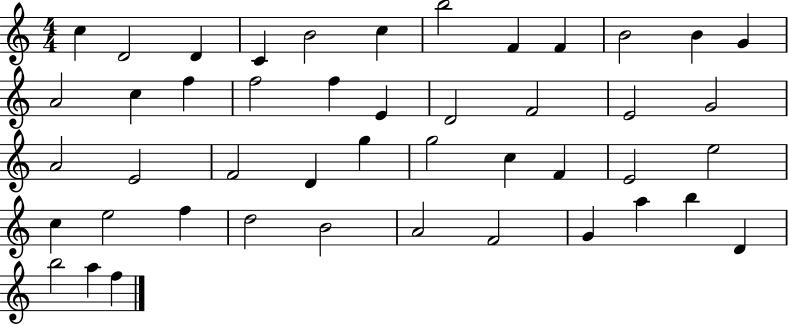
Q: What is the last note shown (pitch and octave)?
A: F5